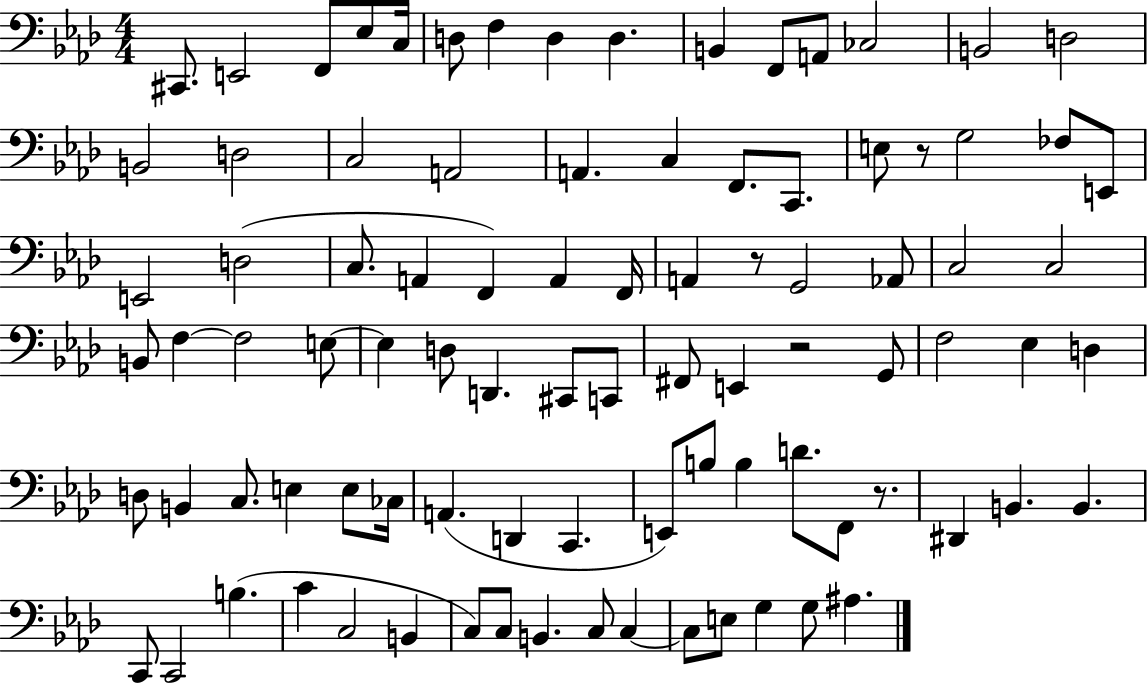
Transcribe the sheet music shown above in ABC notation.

X:1
T:
M:4/4
L:1/8
K:Ab clef=bass
^C,,3/2 =E,,4 F,, _E, =C,/2 | =D, F,2 =D,2 =D,3 | =B,,2 F,, =A,, _C,4 | =B,,4 =D,4 |
=B,,4 =D,4 | C,4 =A,,4 | =A,,3 C,2 F,,3/2 C,,3/2 | =E, z G,4 _F, =E,, |
=E,,4 (=D,4 | C,3/2 =A,,2 F,,2) =A,,2 F,,/2 | =A,,2 z G,,4 _A,, | C,4 C,4 |
=B,, F,2- F,4 =E,- | =E,2 =D, =D,,3 ^C,, =C,, | ^F,, =E,,2 z4 G,, | F,4 E,2 =D,2 |
=D, =B,,2 C,3/2 =E,2 =E, _C,/2 | (=A,,3 =D,,2 C,,3 | =E,,) =B, =B,2 =D3/2 F,, z3/2 | ^D,,2 =B,,3 =B,,3 |
C,, C,,4 (=B,3 | C2 C,4 =B,,2 | C,) C, =B,,3 C, C,2- | C, =E, G,2 G, ^A,3 |]